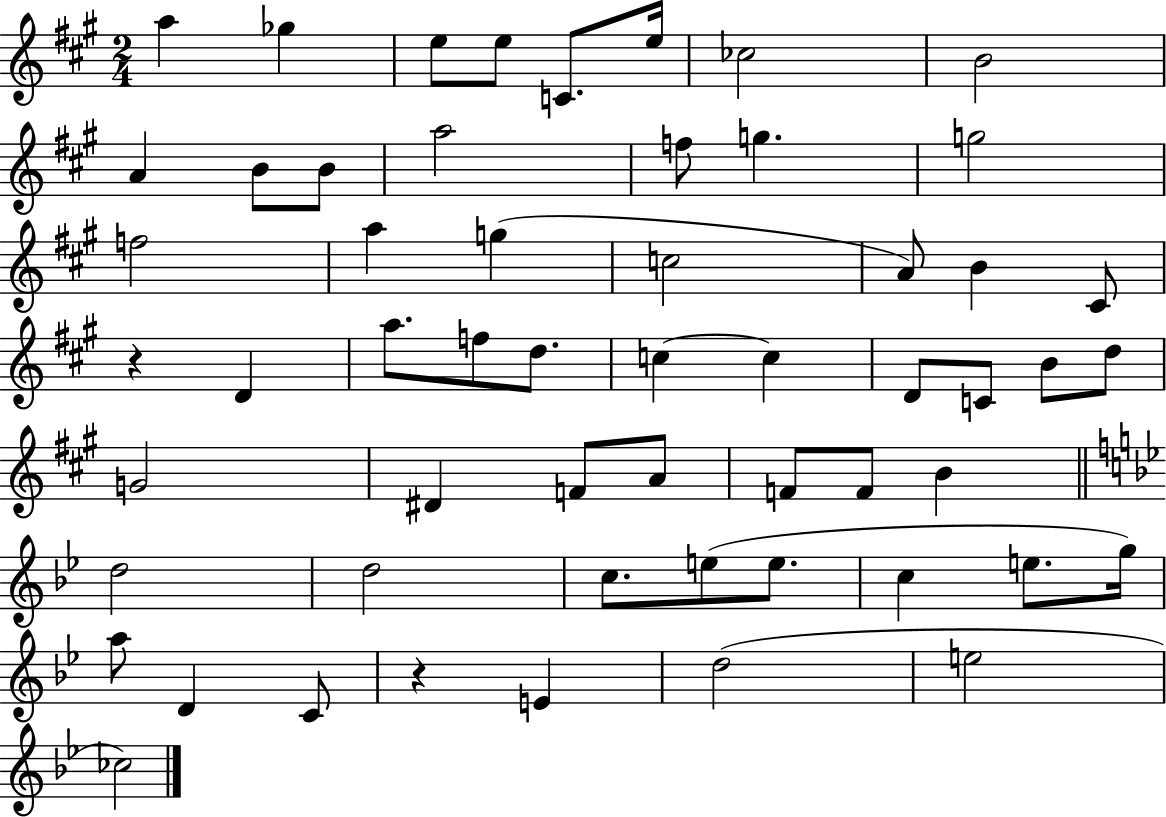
A5/q Gb5/q E5/e E5/e C4/e. E5/s Cb5/h B4/h A4/q B4/e B4/e A5/h F5/e G5/q. G5/h F5/h A5/q G5/q C5/h A4/e B4/q C#4/e R/q D4/q A5/e. F5/e D5/e. C5/q C5/q D4/e C4/e B4/e D5/e G4/h D#4/q F4/e A4/e F4/e F4/e B4/q D5/h D5/h C5/e. E5/e E5/e. C5/q E5/e. G5/s A5/e D4/q C4/e R/q E4/q D5/h E5/h Cb5/h